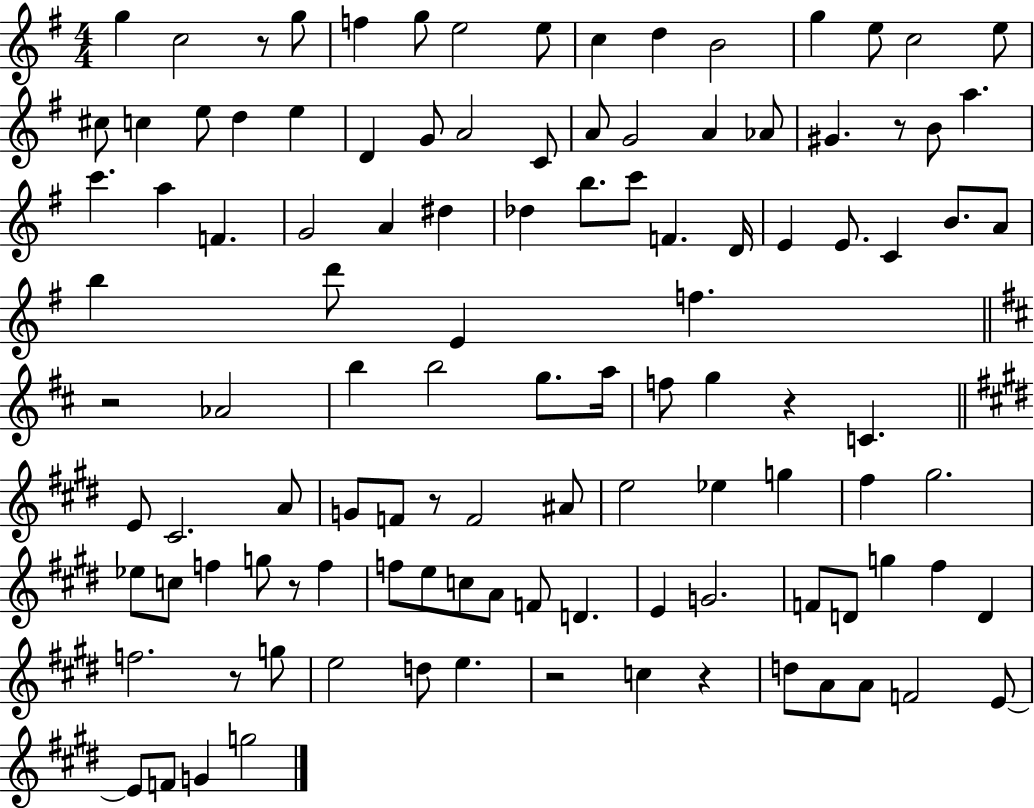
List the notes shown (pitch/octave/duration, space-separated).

G5/q C5/h R/e G5/e F5/q G5/e E5/h E5/e C5/q D5/q B4/h G5/q E5/e C5/h E5/e C#5/e C5/q E5/e D5/q E5/q D4/q G4/e A4/h C4/e A4/e G4/h A4/q Ab4/e G#4/q. R/e B4/e A5/q. C6/q. A5/q F4/q. G4/h A4/q D#5/q Db5/q B5/e. C6/e F4/q. D4/s E4/q E4/e. C4/q B4/e. A4/e B5/q D6/e E4/q F5/q. R/h Ab4/h B5/q B5/h G5/e. A5/s F5/e G5/q R/q C4/q. E4/e C#4/h. A4/e G4/e F4/e R/e F4/h A#4/e E5/h Eb5/q G5/q F#5/q G#5/h. Eb5/e C5/e F5/q G5/e R/e F5/q F5/e E5/e C5/e A4/e F4/e D4/q. E4/q G4/h. F4/e D4/e G5/q F#5/q D4/q F5/h. R/e G5/e E5/h D5/e E5/q. R/h C5/q R/q D5/e A4/e A4/e F4/h E4/e E4/e F4/e G4/q G5/h